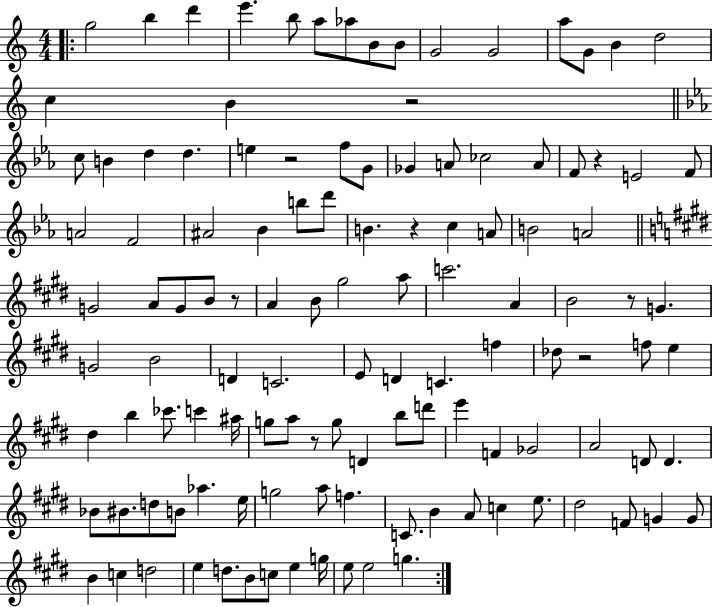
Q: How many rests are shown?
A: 8